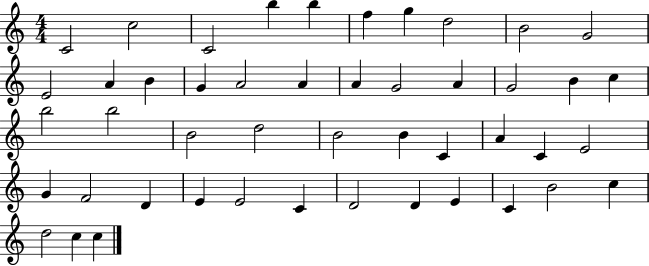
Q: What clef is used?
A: treble